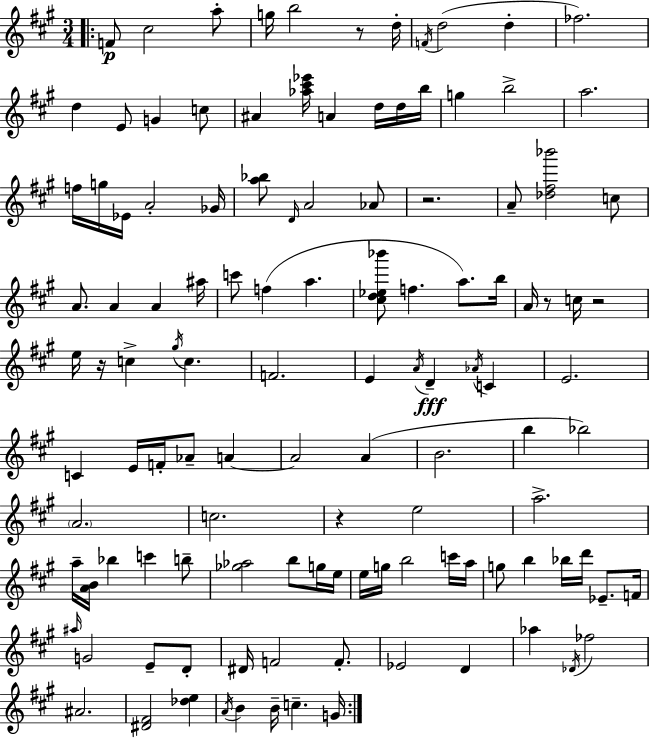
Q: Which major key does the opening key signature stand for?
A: A major